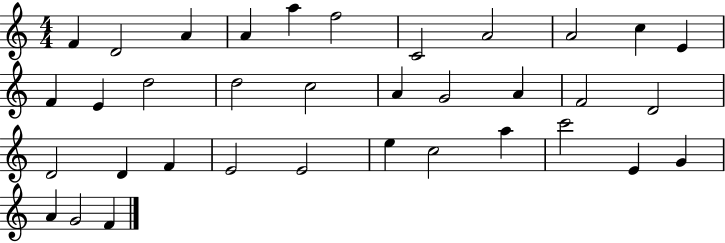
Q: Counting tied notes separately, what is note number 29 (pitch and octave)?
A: A5